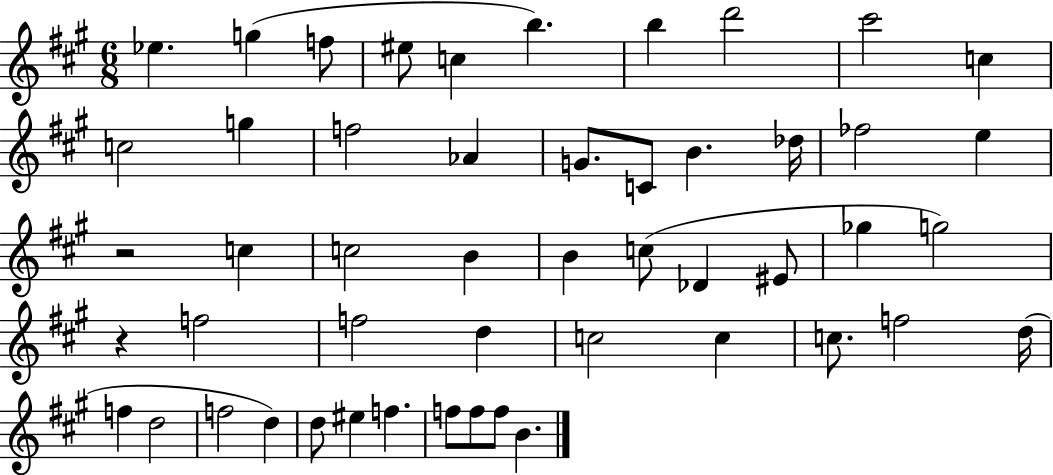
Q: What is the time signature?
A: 6/8